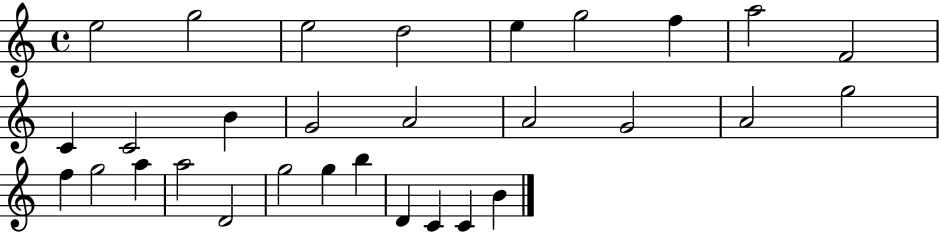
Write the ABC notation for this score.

X:1
T:
M:C
L:1/8
K:C
e4 g4 | e4 d4 | e2 g4 f2 | a4 F4 |
C2 C4 B2 | G4 A4 | A4 G4 | A4 g4 |
f2 g4 a2 | a4 D4 | g4 g2 b2 | D2 C2 C2 B2 |]